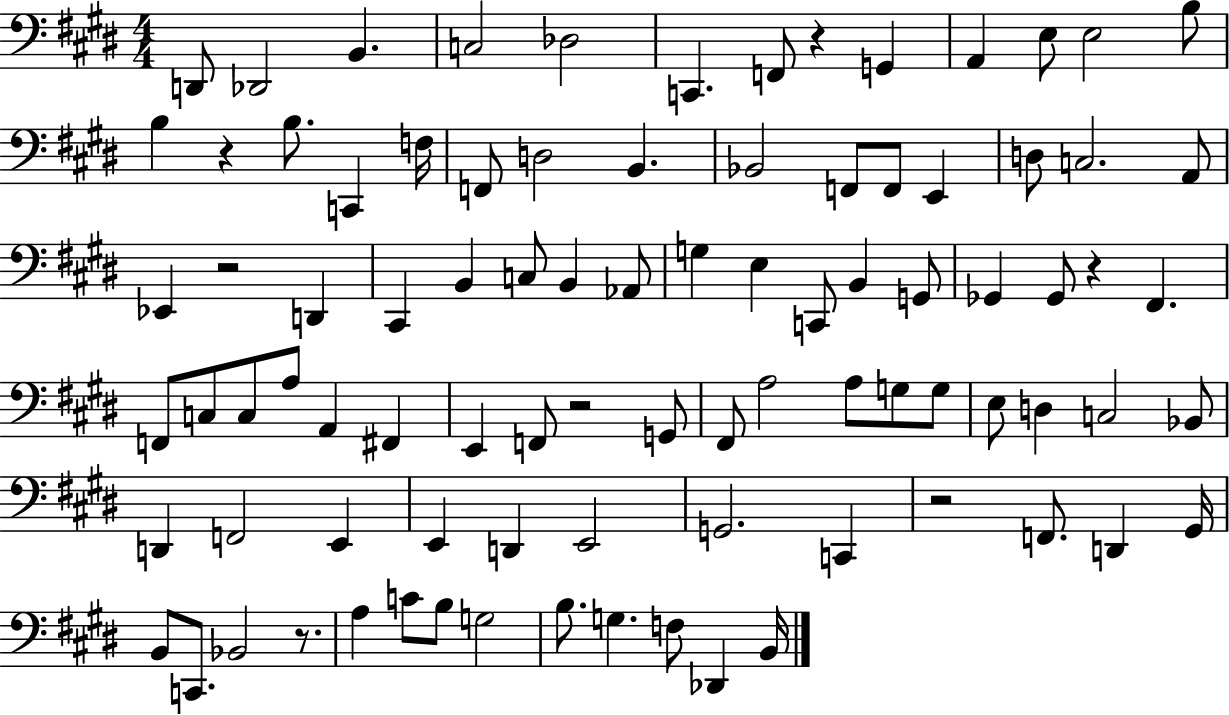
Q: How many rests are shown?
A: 7